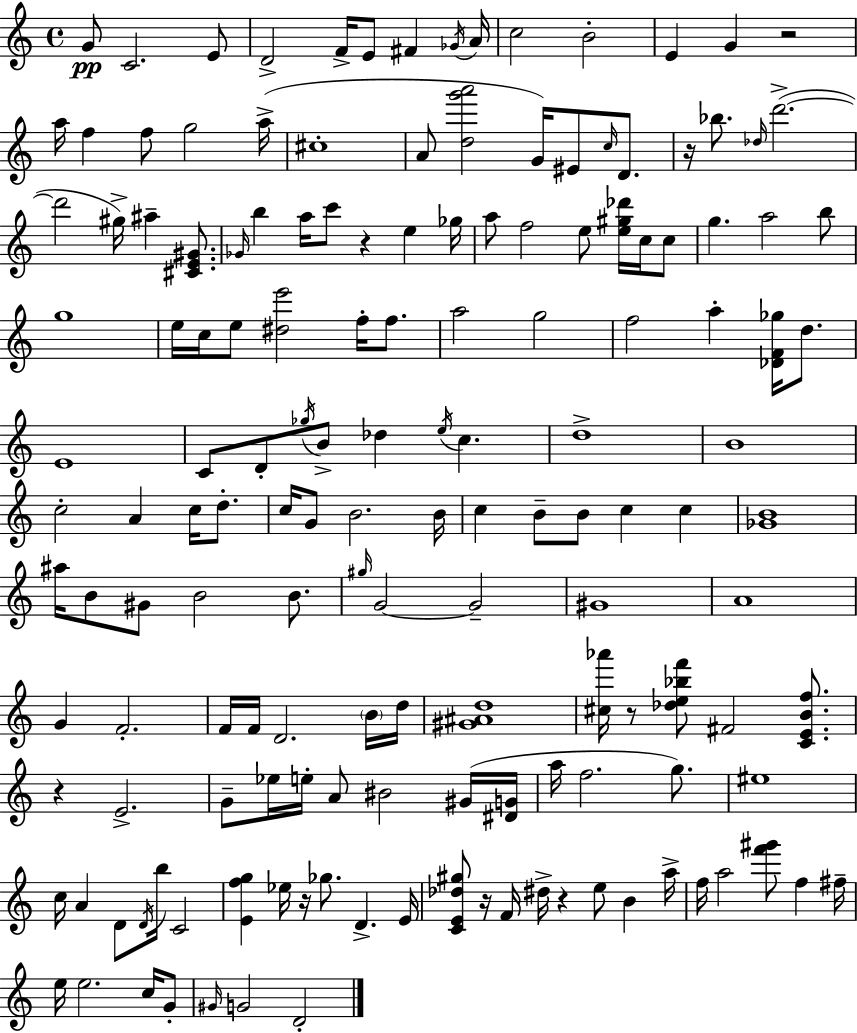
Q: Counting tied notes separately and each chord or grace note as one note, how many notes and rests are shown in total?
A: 155